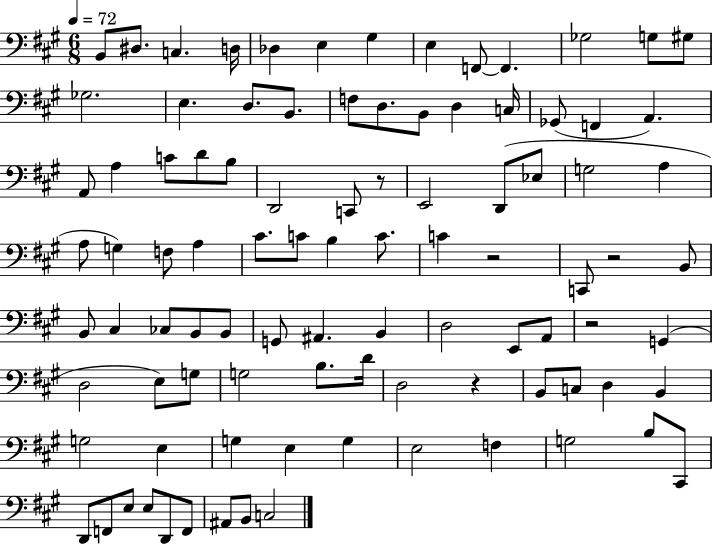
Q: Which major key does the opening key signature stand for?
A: A major